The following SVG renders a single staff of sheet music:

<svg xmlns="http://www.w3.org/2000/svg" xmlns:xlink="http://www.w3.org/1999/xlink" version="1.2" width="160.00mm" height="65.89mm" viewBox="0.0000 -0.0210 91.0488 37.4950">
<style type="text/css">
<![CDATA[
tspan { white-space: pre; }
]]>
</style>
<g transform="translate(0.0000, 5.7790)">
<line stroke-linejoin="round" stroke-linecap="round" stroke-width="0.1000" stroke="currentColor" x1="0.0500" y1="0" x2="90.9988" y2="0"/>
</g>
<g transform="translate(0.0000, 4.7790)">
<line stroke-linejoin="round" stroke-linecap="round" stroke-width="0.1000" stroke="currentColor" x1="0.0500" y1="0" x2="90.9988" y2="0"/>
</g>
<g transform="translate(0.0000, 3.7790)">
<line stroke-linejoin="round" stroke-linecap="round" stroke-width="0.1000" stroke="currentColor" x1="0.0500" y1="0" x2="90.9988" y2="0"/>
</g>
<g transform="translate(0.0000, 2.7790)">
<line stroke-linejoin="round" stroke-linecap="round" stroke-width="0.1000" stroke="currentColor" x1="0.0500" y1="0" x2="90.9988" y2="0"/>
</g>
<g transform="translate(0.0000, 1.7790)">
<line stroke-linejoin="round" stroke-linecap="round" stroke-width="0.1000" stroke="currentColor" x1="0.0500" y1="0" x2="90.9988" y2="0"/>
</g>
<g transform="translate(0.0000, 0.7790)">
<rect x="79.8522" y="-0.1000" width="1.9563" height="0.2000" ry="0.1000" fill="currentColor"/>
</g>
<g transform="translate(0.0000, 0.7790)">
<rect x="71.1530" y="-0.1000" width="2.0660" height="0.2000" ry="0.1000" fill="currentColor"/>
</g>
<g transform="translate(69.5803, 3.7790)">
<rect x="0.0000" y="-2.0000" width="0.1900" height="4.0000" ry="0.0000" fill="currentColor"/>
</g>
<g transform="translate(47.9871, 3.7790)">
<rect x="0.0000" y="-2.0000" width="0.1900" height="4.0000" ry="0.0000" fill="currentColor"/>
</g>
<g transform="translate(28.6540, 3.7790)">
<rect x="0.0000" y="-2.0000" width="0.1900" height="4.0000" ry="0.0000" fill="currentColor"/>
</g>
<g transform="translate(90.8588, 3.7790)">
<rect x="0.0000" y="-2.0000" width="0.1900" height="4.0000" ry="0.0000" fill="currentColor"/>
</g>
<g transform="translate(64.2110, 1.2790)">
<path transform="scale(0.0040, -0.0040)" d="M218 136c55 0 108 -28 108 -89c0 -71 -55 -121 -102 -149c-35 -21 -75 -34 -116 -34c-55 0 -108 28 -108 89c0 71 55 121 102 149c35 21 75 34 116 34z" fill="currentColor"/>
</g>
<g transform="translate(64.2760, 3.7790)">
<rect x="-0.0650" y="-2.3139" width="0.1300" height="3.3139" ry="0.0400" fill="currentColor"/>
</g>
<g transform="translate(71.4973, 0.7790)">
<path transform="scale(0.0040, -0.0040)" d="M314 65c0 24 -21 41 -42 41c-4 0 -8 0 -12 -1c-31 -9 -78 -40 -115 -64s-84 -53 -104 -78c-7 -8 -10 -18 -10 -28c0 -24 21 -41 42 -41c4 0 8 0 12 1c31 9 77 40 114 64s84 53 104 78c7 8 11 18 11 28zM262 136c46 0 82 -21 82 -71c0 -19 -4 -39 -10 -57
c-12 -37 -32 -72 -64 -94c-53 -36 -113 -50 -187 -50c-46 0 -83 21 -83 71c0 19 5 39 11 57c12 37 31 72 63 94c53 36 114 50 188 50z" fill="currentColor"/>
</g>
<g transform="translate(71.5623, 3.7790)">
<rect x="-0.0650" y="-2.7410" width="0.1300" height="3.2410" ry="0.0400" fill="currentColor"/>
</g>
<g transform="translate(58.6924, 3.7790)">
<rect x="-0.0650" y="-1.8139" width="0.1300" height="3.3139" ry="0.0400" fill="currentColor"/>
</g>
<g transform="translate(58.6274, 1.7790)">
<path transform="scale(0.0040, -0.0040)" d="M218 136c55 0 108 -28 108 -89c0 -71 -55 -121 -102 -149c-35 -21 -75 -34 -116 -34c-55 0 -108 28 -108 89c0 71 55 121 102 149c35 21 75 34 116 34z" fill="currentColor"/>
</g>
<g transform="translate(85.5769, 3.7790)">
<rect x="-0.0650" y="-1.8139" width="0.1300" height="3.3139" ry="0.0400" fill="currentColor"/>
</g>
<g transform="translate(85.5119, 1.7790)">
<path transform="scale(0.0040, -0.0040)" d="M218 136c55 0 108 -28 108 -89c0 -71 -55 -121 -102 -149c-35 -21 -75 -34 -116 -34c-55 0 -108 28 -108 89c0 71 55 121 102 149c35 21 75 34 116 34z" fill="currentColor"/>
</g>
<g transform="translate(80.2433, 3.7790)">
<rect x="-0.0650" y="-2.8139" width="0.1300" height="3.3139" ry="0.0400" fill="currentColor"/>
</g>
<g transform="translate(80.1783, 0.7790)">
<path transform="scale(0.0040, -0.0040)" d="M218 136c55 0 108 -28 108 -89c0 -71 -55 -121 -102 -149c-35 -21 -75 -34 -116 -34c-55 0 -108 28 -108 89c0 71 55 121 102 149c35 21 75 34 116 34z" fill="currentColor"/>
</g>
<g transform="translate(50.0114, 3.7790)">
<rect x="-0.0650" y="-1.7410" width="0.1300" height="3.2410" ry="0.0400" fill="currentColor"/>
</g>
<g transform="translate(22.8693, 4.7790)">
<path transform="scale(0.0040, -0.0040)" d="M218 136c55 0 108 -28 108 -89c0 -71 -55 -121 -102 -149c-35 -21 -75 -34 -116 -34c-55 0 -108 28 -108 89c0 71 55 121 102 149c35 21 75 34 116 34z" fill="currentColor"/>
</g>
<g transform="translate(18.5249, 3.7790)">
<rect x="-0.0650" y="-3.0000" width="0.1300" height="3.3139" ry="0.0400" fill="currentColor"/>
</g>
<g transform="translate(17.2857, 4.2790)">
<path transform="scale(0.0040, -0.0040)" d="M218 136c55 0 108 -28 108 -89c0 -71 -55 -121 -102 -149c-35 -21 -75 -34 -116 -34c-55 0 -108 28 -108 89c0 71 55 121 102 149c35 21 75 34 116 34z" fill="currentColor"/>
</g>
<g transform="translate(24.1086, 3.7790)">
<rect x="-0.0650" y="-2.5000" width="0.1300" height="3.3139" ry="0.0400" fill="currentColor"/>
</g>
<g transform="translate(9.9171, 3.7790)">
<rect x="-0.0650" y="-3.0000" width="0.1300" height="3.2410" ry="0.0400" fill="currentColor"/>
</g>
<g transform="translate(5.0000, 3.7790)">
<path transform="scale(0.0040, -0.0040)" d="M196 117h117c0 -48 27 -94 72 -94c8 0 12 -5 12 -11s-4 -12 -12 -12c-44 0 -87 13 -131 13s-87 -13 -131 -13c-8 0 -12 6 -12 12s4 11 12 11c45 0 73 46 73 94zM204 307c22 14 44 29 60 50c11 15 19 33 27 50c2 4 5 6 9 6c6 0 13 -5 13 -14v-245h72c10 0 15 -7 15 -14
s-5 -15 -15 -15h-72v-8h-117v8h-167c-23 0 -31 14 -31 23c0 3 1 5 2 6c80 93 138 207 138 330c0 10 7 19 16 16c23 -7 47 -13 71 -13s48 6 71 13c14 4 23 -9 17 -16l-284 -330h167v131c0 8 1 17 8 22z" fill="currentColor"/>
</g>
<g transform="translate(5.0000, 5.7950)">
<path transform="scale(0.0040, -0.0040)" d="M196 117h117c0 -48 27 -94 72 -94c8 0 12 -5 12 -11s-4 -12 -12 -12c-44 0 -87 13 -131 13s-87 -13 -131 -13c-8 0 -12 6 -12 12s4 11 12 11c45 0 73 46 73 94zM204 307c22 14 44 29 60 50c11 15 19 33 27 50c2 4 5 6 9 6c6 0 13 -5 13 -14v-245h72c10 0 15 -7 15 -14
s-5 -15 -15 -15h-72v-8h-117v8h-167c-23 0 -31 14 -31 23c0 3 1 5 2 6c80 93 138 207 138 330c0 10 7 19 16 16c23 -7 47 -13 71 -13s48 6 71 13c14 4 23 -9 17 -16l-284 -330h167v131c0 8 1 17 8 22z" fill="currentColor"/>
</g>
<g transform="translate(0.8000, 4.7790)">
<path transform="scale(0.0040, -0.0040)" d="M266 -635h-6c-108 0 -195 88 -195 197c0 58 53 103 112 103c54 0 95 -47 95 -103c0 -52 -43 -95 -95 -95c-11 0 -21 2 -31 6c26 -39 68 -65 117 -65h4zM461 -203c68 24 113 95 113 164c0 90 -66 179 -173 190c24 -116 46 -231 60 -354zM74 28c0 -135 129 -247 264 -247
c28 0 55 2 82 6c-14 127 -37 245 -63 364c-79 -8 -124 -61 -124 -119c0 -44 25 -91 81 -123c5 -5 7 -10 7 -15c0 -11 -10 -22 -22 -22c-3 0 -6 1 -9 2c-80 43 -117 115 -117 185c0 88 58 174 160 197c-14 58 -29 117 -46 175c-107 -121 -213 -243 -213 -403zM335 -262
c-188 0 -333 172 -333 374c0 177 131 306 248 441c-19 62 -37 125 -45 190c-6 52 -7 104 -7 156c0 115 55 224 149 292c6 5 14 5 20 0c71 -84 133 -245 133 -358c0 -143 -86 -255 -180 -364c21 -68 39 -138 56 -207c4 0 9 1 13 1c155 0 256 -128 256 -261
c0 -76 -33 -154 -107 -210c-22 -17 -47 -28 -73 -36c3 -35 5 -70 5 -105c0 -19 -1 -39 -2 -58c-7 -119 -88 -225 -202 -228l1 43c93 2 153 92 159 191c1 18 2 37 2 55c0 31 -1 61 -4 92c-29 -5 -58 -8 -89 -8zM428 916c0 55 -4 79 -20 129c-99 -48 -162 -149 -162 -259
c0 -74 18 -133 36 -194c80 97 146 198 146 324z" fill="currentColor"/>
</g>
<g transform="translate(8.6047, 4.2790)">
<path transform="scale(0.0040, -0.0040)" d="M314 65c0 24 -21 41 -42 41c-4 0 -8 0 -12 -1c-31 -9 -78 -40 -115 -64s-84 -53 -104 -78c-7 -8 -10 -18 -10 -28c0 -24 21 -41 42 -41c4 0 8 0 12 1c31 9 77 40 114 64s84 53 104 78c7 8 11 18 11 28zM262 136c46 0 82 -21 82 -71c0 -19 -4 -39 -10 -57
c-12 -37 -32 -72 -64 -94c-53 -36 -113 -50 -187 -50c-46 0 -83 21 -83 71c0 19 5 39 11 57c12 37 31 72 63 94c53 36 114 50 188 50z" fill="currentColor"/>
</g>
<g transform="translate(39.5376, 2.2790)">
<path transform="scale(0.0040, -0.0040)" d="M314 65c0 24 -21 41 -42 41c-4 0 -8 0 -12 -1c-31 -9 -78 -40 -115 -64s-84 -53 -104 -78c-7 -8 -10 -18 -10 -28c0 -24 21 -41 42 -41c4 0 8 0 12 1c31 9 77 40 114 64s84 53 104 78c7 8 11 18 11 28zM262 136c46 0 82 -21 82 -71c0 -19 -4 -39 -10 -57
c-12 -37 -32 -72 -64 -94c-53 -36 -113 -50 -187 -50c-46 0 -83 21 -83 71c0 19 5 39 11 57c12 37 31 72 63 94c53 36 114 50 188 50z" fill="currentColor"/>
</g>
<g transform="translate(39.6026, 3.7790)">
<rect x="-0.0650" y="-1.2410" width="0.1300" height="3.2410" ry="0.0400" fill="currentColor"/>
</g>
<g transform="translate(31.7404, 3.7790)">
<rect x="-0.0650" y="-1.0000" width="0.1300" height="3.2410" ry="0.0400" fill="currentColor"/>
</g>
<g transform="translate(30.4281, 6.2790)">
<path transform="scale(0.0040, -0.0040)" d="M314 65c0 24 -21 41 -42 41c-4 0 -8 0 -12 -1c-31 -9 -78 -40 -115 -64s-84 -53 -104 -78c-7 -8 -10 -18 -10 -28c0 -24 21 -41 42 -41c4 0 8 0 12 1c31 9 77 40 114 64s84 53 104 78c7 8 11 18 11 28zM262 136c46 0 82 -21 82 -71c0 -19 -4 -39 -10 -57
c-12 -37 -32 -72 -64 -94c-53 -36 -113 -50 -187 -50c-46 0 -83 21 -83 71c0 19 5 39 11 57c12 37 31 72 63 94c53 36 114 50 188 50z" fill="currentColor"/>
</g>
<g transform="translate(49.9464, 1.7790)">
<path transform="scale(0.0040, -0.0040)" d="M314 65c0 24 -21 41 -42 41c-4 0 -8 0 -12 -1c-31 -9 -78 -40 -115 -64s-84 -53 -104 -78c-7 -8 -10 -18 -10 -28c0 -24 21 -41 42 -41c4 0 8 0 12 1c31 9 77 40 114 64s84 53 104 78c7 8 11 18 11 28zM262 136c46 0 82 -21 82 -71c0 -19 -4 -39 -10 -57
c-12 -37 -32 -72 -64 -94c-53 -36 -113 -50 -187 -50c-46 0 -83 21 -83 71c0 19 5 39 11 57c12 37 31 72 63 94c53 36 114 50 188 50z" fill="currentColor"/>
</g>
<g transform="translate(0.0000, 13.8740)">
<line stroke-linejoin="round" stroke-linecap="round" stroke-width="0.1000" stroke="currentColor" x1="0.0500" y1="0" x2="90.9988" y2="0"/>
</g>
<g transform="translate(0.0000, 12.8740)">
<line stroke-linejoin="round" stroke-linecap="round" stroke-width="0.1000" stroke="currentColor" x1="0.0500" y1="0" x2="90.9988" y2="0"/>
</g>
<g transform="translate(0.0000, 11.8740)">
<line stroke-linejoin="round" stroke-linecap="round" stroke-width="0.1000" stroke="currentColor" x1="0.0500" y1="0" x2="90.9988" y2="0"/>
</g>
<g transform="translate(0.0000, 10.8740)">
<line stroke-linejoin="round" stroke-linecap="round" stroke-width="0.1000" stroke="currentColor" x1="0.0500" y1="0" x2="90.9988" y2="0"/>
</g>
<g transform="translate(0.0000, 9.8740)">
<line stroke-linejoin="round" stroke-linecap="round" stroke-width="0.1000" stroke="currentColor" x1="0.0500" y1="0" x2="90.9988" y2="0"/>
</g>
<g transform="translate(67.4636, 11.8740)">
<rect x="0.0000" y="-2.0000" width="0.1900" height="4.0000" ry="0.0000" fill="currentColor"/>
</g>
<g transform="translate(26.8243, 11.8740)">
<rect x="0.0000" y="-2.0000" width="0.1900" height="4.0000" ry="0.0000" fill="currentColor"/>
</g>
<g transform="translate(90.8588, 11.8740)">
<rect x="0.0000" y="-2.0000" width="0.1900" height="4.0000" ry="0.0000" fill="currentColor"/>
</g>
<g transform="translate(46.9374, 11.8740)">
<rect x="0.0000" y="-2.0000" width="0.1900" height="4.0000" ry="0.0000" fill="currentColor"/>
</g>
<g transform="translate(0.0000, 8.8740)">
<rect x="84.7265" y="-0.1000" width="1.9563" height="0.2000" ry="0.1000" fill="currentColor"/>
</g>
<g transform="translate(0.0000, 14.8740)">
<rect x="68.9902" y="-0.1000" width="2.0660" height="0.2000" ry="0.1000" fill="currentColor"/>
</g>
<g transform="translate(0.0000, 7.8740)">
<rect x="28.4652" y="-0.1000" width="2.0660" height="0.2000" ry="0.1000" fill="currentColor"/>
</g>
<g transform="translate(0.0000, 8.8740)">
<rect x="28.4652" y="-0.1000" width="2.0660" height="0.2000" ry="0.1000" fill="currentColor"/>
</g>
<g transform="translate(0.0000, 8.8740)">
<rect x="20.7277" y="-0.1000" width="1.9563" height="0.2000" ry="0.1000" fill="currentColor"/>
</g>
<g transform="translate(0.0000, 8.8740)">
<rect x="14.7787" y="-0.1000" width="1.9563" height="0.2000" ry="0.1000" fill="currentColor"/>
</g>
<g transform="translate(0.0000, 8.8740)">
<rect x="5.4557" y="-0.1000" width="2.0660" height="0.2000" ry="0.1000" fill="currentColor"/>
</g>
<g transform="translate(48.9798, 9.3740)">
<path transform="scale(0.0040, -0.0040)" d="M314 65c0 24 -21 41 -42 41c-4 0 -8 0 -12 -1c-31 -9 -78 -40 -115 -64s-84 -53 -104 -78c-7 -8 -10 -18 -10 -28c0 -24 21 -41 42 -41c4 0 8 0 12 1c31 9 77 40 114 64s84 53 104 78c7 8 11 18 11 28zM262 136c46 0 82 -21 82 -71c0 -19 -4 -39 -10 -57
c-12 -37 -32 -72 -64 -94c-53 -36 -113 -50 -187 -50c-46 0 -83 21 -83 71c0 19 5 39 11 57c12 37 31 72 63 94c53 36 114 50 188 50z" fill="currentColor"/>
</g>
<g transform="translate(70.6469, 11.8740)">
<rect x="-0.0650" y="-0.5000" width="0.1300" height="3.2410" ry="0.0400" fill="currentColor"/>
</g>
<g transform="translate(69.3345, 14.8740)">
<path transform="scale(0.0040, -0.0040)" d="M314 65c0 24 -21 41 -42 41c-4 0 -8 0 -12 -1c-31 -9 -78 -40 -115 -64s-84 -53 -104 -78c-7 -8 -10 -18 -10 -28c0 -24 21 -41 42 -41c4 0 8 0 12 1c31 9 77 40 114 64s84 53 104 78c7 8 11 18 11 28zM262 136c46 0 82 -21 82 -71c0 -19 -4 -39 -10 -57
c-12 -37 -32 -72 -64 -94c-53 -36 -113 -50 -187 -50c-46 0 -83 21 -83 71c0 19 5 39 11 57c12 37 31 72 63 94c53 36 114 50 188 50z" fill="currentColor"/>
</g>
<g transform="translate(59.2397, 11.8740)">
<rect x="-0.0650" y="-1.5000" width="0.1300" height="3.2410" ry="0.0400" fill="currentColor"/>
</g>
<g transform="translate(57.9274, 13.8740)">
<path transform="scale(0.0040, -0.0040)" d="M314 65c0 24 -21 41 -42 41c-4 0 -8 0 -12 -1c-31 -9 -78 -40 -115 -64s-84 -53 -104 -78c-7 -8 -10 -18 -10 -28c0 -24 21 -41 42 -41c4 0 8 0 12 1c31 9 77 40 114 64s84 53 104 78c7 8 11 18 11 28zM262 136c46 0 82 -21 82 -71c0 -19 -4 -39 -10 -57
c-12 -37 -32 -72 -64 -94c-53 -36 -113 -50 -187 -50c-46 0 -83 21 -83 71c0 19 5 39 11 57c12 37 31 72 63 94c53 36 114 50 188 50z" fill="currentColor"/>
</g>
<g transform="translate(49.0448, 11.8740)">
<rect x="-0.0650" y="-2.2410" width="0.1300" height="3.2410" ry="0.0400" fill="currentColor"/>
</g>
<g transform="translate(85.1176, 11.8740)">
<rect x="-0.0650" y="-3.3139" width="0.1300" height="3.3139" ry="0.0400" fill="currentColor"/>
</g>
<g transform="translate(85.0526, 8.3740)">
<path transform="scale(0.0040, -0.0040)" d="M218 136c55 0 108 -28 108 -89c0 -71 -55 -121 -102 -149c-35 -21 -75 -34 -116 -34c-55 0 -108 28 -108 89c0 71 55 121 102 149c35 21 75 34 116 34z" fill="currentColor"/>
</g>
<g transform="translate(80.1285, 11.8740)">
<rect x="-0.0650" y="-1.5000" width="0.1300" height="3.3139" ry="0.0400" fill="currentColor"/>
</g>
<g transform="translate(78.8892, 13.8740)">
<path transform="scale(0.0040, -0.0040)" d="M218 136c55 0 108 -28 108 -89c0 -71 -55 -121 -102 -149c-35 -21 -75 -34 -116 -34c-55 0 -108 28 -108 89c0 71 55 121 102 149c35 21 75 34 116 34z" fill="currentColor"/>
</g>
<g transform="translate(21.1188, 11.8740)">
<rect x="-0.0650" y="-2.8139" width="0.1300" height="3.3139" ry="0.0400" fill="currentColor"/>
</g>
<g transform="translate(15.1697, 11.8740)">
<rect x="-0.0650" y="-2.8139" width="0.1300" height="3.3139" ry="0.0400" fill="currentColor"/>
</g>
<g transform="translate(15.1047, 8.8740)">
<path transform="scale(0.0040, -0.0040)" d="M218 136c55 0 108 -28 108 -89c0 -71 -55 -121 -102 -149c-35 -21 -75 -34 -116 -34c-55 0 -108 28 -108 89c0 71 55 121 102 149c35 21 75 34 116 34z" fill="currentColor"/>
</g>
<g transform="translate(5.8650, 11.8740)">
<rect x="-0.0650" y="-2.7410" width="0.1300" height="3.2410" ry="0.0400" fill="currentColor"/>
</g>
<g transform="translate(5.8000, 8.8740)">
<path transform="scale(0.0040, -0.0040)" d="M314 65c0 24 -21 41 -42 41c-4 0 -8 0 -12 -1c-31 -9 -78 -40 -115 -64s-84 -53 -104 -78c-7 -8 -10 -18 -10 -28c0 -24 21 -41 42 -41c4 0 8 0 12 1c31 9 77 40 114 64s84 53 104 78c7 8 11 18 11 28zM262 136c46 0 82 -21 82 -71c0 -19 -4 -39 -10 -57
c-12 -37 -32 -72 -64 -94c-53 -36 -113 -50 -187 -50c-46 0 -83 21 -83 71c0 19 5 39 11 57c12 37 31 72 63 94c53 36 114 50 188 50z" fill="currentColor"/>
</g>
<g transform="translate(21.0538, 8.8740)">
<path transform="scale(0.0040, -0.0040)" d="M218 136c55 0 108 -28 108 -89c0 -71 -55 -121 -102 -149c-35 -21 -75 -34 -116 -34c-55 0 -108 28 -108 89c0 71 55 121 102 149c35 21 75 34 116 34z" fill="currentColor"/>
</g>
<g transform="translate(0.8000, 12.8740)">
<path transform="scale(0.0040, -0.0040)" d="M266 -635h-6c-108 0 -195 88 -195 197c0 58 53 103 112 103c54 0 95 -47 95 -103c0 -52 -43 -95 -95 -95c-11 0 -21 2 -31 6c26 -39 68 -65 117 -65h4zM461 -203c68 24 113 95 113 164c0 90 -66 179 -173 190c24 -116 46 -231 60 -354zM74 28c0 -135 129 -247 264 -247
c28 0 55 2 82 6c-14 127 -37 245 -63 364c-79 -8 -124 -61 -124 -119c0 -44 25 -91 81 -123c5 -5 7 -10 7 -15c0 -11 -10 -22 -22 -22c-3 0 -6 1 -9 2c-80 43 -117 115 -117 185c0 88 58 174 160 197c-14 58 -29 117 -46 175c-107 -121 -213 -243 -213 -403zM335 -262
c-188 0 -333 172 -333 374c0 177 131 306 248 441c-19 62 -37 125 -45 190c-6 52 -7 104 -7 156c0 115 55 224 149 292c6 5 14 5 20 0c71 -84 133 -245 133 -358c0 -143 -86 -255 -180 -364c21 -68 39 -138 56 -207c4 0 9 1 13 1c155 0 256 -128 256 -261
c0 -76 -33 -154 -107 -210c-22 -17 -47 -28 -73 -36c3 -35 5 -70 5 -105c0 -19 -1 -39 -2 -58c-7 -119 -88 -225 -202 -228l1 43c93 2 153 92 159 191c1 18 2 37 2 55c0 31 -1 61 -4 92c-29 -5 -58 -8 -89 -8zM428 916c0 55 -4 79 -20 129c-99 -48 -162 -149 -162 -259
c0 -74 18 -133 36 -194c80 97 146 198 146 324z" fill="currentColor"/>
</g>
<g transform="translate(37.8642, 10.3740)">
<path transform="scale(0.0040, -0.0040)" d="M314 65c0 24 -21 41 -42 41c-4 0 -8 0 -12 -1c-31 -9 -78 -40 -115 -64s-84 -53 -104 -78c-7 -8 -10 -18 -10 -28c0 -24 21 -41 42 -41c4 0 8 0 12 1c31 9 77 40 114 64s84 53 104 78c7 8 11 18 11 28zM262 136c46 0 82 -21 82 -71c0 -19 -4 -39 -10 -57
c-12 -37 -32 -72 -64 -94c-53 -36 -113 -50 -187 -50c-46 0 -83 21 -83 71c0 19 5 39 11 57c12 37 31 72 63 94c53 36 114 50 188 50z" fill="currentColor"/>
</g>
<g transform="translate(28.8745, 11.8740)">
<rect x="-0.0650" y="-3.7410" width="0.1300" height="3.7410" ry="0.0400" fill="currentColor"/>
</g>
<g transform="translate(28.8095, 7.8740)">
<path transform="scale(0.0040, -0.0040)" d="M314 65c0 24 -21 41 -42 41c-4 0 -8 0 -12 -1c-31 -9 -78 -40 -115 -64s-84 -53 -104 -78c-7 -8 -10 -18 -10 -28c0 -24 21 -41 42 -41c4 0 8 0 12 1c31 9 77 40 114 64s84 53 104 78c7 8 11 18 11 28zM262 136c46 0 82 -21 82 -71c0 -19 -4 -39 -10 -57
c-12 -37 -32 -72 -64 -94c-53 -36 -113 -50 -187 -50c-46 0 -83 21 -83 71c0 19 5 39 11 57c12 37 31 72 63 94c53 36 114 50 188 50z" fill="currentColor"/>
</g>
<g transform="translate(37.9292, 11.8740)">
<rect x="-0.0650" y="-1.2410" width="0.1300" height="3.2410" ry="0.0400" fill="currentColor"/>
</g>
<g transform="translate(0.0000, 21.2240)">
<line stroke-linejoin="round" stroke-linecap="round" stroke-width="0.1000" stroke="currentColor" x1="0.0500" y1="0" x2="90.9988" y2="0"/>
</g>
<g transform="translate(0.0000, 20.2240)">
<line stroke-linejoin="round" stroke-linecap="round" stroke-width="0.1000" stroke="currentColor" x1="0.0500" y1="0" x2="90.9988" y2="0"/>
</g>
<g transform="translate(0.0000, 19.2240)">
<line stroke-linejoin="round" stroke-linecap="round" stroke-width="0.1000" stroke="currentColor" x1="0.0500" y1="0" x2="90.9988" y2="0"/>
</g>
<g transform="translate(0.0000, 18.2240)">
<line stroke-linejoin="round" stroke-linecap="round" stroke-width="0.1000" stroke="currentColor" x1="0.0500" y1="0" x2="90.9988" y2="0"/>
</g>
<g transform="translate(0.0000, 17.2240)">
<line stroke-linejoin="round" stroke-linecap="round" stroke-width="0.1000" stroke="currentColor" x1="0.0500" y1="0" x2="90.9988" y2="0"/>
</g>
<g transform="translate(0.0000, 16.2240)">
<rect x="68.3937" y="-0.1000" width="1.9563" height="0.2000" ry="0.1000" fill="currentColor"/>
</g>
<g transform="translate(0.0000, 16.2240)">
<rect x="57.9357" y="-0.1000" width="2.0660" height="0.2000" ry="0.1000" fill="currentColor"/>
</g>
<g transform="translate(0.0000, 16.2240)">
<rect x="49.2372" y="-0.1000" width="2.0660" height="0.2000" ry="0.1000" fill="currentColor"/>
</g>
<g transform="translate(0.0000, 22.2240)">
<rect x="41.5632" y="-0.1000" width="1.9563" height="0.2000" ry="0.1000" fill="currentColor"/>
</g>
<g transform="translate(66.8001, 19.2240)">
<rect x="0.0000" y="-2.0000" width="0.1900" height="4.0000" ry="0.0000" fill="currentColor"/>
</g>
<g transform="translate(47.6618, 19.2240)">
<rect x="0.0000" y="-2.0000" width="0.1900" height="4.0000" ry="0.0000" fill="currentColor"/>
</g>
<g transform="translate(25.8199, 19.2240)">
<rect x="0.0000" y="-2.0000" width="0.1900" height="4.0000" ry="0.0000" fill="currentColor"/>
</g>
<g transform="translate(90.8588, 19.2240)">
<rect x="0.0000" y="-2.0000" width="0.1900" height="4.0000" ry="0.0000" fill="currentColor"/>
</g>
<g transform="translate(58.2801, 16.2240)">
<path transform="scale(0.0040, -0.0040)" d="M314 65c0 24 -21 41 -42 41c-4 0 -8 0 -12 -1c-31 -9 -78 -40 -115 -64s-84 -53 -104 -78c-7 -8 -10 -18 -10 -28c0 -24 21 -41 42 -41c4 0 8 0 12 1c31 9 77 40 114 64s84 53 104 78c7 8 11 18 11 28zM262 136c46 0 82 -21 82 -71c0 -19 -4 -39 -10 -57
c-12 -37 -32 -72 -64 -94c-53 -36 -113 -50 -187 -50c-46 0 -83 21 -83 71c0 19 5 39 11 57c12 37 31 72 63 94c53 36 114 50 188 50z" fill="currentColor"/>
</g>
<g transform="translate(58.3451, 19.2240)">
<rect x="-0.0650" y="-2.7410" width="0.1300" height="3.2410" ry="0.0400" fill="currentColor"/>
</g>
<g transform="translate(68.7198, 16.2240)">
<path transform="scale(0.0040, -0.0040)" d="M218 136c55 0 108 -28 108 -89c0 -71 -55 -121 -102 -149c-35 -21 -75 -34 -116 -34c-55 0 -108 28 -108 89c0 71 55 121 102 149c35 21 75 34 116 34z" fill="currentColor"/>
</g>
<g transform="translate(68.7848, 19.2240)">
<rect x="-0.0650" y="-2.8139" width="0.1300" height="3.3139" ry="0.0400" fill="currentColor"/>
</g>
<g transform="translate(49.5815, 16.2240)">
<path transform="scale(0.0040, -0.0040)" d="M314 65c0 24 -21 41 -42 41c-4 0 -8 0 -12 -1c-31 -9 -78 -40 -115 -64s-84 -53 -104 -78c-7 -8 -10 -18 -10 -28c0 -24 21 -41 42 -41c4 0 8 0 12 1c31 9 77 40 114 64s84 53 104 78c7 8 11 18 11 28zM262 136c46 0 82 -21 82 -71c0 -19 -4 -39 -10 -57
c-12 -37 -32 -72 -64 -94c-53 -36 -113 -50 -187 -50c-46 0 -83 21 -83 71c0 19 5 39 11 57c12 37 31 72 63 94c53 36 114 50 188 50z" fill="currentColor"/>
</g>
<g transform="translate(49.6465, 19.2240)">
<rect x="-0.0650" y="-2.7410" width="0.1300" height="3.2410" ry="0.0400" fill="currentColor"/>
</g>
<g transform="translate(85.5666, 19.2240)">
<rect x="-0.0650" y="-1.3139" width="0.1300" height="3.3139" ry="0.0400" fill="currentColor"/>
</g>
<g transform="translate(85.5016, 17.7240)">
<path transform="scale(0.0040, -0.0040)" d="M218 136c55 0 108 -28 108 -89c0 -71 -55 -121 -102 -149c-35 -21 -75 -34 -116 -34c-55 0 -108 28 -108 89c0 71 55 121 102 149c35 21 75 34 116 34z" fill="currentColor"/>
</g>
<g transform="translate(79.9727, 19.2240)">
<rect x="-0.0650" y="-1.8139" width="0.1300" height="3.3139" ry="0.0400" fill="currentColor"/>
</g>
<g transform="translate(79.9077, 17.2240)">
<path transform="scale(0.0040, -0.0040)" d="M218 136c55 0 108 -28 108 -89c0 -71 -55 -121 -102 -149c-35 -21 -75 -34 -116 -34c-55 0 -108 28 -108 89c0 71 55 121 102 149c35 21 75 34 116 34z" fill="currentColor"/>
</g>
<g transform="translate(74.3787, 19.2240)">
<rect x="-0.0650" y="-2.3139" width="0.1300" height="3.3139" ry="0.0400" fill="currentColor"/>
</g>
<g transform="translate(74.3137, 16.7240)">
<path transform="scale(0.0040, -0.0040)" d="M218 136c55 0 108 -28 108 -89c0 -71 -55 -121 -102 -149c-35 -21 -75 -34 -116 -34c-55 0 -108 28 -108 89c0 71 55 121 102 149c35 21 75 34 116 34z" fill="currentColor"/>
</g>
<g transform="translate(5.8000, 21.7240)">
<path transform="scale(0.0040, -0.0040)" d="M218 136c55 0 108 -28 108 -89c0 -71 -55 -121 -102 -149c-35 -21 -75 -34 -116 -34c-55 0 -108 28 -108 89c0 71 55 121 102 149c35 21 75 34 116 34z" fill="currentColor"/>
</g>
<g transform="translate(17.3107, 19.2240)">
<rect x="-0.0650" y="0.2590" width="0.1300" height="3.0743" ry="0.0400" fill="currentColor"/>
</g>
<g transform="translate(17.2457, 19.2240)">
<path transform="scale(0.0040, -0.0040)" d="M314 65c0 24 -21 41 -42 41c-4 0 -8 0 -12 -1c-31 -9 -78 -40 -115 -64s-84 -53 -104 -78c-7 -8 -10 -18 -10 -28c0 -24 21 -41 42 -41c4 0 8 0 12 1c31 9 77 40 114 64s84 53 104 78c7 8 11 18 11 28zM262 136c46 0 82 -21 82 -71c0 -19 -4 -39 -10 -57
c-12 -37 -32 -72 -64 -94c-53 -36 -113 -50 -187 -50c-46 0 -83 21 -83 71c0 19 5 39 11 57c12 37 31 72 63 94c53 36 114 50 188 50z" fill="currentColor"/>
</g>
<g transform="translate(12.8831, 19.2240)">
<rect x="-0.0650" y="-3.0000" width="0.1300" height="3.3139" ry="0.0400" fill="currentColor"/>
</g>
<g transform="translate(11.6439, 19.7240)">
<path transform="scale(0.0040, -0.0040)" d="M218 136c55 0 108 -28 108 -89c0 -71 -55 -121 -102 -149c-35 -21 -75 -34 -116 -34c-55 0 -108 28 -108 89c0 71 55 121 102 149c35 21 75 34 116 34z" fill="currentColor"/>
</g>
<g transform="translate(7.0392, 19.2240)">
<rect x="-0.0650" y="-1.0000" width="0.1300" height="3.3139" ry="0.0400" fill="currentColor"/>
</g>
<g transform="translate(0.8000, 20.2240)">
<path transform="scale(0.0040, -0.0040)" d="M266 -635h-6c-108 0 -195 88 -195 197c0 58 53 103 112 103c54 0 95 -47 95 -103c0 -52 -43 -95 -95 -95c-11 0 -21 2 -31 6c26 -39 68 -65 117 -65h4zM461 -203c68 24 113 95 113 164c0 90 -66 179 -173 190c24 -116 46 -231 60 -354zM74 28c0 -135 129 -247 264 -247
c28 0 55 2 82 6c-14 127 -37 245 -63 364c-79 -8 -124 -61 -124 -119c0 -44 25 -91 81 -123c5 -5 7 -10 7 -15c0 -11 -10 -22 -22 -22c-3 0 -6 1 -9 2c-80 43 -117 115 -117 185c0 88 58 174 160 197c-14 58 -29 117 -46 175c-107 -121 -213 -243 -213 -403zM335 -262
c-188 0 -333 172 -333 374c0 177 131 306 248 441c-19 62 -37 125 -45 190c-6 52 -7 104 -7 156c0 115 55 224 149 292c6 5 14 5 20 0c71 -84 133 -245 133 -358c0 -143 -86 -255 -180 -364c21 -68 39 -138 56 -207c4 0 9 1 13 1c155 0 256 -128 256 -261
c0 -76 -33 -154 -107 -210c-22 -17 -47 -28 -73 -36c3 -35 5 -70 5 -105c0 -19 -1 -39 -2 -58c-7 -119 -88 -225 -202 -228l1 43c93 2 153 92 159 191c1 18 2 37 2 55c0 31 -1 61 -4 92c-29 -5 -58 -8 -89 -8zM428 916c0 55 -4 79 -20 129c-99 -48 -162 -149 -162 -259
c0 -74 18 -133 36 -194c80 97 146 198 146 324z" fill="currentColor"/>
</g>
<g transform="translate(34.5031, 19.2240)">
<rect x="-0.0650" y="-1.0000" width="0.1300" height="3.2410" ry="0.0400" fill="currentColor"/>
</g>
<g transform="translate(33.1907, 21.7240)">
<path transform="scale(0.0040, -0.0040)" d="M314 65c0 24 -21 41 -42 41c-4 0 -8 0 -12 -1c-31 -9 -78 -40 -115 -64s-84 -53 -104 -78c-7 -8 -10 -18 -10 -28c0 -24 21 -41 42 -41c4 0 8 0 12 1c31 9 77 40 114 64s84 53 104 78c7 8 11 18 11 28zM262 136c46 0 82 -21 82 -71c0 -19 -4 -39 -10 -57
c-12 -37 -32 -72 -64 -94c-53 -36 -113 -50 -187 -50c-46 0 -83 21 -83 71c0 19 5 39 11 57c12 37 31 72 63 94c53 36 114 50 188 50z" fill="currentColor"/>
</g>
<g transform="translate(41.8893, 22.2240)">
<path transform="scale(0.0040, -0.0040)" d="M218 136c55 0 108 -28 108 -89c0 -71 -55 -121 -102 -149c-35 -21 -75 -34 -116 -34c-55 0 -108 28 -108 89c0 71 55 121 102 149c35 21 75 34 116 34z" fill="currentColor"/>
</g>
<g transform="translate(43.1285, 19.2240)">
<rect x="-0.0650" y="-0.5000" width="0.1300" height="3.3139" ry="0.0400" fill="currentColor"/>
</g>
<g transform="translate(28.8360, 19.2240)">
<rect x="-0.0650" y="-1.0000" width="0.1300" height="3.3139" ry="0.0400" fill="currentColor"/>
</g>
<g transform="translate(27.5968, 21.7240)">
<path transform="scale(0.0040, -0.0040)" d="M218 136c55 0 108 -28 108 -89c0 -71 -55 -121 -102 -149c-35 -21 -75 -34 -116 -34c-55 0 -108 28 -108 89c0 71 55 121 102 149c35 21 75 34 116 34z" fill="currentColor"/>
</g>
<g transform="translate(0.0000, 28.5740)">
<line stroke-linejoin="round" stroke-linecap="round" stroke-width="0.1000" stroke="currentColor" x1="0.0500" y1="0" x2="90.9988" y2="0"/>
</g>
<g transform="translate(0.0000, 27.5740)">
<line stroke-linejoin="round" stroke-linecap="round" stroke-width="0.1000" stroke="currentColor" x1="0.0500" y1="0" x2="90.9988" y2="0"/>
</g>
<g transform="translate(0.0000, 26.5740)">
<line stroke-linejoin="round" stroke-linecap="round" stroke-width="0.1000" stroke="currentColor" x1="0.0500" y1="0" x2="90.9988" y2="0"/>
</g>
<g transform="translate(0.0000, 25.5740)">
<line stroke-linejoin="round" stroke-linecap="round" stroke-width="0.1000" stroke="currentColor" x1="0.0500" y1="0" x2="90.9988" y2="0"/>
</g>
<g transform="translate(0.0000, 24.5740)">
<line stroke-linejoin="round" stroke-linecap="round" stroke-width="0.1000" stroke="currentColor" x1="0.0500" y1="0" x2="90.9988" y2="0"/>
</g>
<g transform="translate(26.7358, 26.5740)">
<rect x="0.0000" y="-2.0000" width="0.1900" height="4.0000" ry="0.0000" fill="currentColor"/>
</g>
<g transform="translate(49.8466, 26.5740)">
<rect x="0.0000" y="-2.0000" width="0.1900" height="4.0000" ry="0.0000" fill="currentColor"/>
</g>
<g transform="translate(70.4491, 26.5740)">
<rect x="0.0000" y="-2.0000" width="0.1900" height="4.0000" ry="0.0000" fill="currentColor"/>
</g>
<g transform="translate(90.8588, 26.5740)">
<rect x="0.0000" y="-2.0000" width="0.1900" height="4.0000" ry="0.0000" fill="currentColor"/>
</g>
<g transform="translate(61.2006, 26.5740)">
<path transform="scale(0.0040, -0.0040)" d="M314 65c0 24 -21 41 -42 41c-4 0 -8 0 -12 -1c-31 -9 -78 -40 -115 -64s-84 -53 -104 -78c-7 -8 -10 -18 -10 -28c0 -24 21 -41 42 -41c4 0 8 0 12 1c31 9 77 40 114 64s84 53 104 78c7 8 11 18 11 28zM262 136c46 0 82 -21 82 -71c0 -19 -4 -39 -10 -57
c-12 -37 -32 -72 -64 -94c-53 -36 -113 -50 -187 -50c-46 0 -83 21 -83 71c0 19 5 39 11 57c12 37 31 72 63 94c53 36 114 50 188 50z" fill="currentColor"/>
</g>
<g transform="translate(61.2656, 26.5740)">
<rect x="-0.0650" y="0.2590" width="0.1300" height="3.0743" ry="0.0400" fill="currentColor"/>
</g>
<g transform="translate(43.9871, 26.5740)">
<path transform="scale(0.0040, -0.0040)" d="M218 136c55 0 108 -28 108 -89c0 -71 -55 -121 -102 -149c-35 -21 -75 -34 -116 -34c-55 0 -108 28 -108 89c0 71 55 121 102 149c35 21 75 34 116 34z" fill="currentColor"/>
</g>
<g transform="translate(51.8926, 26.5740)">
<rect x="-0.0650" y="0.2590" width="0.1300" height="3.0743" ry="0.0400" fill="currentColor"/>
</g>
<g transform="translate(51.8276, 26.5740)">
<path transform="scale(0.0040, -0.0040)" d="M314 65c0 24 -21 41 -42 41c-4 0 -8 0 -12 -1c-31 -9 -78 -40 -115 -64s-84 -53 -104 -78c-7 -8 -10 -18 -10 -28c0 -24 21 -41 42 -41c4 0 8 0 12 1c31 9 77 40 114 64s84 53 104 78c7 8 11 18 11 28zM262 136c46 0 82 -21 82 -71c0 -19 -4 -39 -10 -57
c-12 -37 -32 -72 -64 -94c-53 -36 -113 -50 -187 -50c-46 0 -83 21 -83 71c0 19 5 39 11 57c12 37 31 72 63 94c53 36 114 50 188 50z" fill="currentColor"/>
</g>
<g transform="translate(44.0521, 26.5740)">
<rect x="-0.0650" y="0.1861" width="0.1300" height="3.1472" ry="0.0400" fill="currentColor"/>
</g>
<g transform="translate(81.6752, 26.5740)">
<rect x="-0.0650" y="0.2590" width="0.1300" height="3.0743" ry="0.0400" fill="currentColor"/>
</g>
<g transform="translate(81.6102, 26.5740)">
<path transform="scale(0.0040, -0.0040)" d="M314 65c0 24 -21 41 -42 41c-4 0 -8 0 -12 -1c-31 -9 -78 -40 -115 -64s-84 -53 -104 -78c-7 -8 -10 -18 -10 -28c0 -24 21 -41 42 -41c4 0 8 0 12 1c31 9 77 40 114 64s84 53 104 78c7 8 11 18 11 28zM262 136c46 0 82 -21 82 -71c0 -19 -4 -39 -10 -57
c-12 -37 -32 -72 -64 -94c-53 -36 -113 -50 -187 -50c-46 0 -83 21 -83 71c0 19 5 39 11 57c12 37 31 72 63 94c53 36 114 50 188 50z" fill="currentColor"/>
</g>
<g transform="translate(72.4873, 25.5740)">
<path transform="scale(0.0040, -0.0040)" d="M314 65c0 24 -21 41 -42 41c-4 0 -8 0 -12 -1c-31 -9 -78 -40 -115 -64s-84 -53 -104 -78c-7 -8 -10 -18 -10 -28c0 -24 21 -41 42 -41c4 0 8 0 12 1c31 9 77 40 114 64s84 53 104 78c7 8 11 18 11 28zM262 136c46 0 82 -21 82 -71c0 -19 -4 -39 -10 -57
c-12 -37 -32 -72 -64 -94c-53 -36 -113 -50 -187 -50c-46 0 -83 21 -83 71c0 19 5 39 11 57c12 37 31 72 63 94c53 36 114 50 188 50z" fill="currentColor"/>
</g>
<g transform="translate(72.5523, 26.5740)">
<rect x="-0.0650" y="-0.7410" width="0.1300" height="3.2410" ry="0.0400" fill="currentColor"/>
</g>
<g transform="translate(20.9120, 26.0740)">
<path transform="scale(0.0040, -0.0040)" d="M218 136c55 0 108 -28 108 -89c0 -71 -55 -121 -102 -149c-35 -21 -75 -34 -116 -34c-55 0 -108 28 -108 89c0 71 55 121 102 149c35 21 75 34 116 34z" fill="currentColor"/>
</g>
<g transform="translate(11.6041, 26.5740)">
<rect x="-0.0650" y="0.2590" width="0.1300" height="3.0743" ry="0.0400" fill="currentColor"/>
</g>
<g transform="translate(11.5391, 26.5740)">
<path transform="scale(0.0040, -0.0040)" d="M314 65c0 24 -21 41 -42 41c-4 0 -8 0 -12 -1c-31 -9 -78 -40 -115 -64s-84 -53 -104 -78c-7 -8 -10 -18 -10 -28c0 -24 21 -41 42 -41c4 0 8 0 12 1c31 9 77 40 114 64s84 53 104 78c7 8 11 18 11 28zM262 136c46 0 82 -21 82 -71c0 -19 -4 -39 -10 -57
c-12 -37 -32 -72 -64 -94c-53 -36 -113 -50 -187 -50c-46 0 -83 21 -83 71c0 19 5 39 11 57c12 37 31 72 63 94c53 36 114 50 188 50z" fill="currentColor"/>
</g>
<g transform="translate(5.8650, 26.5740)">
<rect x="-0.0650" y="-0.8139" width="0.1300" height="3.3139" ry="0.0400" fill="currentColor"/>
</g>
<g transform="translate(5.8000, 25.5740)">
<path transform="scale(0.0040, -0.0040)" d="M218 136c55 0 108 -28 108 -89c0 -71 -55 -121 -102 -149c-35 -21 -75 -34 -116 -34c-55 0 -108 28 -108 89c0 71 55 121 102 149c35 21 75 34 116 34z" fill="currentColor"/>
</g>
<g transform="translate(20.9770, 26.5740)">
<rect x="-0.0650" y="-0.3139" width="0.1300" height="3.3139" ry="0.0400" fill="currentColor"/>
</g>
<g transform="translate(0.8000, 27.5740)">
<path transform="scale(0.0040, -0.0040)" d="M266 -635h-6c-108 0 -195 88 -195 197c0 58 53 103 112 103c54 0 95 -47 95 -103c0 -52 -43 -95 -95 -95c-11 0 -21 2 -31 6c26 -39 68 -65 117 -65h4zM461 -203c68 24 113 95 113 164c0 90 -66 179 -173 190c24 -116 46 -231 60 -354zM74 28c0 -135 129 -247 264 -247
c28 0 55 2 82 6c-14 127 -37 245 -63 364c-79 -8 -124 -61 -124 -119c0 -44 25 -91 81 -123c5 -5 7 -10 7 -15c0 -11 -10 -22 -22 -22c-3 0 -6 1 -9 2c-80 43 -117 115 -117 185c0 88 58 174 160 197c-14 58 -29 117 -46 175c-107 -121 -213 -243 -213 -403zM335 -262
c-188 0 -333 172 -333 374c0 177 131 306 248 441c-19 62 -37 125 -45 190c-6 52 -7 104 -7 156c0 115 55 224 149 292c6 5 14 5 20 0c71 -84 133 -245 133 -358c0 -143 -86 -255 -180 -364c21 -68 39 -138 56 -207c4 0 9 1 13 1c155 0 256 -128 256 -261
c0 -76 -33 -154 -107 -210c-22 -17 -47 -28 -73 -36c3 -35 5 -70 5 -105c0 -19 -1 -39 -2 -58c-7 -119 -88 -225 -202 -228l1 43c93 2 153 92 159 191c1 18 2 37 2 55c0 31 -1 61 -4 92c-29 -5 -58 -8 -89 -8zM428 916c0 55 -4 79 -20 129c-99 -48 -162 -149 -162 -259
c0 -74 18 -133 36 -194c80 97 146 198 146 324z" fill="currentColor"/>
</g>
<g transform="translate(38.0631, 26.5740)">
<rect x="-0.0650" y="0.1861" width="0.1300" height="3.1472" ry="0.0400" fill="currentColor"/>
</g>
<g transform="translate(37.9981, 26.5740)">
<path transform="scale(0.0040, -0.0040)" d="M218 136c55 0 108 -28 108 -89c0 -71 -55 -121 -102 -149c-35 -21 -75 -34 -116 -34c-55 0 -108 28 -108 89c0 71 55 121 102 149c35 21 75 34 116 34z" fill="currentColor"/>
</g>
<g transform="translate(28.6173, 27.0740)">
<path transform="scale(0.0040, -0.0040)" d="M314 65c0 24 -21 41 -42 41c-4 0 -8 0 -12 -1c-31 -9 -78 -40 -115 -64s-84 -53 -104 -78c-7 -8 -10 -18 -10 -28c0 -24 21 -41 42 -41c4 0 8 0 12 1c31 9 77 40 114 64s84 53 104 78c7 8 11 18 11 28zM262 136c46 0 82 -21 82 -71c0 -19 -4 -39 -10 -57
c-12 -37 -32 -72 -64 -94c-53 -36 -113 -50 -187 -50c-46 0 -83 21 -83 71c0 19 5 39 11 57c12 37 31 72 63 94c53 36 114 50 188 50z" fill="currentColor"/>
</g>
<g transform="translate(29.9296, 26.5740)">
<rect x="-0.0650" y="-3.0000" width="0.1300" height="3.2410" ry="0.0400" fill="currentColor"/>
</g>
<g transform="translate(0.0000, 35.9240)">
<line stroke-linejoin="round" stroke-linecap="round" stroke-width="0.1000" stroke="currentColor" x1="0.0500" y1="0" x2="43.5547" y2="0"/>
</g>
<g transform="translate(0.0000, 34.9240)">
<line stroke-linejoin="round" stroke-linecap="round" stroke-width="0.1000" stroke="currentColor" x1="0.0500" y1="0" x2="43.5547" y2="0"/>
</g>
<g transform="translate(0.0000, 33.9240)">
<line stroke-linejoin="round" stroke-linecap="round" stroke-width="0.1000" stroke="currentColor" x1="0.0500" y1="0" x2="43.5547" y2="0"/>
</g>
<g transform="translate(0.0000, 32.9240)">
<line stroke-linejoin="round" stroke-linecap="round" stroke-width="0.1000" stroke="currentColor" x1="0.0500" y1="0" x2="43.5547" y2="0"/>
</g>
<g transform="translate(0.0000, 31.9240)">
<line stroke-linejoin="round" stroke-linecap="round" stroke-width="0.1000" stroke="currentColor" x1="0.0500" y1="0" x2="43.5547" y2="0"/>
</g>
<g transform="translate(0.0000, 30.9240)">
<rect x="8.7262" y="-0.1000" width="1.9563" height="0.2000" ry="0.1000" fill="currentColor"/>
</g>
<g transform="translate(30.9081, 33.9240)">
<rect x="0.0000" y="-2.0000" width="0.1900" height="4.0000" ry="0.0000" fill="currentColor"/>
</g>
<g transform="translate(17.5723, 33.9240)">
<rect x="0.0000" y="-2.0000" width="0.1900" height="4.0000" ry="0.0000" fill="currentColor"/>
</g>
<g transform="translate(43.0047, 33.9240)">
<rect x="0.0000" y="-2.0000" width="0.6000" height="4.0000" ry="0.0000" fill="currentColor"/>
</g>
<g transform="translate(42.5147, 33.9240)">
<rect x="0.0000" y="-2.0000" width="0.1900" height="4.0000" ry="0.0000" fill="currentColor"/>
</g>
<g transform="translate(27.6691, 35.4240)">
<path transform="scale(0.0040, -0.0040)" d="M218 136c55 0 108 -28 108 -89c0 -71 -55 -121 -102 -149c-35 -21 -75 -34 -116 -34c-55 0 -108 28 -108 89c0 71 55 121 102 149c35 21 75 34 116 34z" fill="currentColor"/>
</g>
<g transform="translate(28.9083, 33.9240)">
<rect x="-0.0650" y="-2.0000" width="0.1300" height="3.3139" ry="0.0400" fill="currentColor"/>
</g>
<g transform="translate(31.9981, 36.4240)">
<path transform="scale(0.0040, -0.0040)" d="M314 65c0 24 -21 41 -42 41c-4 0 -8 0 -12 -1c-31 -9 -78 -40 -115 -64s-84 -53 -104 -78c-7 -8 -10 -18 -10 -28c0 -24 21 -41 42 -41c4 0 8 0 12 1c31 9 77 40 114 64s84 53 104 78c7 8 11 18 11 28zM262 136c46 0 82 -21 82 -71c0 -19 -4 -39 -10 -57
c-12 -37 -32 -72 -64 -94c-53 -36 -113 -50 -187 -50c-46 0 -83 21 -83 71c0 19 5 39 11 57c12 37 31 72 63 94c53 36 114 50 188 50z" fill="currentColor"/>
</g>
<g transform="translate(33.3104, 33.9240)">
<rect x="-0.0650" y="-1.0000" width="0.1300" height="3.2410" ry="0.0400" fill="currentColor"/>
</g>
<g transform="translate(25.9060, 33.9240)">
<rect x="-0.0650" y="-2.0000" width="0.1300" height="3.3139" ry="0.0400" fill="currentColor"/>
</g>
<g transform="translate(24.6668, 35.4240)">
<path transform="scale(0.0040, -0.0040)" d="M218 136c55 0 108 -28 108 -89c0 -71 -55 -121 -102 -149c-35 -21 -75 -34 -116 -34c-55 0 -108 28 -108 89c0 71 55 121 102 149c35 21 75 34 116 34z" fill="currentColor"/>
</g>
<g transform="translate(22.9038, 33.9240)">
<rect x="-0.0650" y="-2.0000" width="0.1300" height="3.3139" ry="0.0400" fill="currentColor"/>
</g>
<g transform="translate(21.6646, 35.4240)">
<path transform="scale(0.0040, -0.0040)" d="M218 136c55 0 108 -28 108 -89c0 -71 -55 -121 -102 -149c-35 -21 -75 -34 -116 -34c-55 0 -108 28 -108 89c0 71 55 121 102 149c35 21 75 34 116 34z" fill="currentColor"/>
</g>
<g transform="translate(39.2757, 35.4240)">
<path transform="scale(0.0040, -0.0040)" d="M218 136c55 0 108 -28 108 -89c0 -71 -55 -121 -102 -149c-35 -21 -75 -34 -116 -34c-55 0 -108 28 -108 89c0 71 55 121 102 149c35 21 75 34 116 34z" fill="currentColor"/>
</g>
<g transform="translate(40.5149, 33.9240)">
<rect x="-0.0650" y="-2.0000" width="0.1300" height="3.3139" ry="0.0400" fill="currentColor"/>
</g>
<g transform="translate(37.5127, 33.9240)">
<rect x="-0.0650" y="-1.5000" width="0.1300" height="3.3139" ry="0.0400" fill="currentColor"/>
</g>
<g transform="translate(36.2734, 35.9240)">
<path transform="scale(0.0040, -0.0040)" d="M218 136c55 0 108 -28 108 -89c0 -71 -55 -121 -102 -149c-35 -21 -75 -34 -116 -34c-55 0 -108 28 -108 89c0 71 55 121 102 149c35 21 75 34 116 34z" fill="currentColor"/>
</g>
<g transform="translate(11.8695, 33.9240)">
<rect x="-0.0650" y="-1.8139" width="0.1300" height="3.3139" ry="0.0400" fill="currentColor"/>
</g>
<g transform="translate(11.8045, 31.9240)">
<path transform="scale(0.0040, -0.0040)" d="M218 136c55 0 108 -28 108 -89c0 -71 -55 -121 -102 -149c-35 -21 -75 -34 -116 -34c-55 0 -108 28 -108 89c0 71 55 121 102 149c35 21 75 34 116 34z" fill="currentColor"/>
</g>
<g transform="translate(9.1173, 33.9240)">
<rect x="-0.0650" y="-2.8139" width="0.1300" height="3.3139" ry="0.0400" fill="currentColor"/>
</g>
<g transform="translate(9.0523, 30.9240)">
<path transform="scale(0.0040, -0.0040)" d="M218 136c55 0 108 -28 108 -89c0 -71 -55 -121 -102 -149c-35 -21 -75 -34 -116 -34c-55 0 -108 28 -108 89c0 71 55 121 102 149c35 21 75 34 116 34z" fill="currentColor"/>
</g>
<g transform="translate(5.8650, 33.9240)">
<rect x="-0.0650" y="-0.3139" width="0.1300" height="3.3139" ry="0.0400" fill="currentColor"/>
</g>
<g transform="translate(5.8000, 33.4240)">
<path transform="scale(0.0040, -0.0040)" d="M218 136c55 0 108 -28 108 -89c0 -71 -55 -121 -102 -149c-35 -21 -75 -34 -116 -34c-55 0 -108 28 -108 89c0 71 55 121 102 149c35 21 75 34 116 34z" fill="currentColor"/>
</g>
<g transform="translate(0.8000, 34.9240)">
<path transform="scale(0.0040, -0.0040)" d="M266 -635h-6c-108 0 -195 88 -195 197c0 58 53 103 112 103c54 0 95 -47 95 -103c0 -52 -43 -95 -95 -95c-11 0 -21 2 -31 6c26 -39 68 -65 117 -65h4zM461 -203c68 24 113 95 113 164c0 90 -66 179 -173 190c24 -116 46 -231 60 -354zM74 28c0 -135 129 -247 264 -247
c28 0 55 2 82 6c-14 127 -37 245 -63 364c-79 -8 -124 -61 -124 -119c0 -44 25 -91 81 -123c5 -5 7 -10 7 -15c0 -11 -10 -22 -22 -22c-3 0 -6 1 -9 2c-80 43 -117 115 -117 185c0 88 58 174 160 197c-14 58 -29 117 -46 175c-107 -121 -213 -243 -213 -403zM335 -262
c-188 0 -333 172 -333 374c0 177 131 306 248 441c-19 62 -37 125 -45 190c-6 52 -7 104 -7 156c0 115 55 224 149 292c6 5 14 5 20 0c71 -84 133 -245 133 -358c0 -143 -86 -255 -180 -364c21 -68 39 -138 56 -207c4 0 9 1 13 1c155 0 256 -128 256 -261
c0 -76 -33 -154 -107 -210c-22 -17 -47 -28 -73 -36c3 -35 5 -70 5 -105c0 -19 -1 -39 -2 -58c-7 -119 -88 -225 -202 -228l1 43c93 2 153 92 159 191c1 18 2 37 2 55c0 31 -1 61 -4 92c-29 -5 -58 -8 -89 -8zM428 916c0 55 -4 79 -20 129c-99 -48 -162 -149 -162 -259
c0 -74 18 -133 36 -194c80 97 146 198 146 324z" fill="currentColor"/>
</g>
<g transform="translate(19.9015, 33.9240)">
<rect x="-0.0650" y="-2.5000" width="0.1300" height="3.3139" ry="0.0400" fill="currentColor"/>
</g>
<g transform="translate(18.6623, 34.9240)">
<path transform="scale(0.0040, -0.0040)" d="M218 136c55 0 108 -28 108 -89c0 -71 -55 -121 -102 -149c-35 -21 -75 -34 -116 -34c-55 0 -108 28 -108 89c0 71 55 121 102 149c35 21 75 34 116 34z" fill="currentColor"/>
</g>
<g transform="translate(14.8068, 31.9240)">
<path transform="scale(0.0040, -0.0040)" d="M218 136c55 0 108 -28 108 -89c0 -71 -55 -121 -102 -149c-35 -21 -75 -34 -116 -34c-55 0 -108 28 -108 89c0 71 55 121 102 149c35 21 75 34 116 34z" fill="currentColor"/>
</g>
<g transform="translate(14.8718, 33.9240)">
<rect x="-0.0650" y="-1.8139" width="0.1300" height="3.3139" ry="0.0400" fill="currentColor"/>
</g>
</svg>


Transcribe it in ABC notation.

X:1
T:
M:4/4
L:1/8
K:C
A4 A2 G2 | D4 e4 | f4 f2 g2 | a4 a2 f2 |
a4 a2 a2 | c'4 e4 | g4 E4 | C4 E2 b2 |
D2 A2 B4 | D2 D4 C2 | a4 a4 | a2 g2 f2 e2 |
d2 B4 c2 | A4 B2 B2 | B4 B4 | d4 B4 |
c2 a2 f2 f2 | G2 F2 F2 F2 | D4 E2 F2 |]